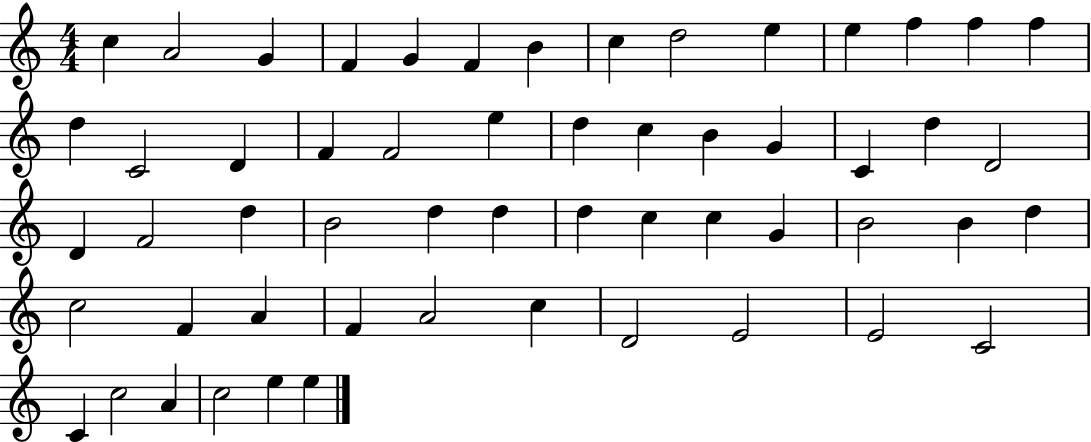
C5/q A4/h G4/q F4/q G4/q F4/q B4/q C5/q D5/h E5/q E5/q F5/q F5/q F5/q D5/q C4/h D4/q F4/q F4/h E5/q D5/q C5/q B4/q G4/q C4/q D5/q D4/h D4/q F4/h D5/q B4/h D5/q D5/q D5/q C5/q C5/q G4/q B4/h B4/q D5/q C5/h F4/q A4/q F4/q A4/h C5/q D4/h E4/h E4/h C4/h C4/q C5/h A4/q C5/h E5/q E5/q